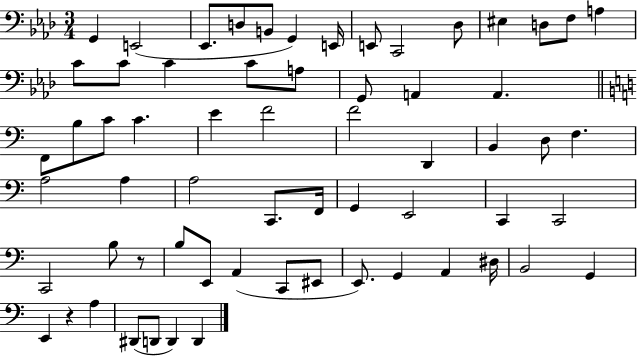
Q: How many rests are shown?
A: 2